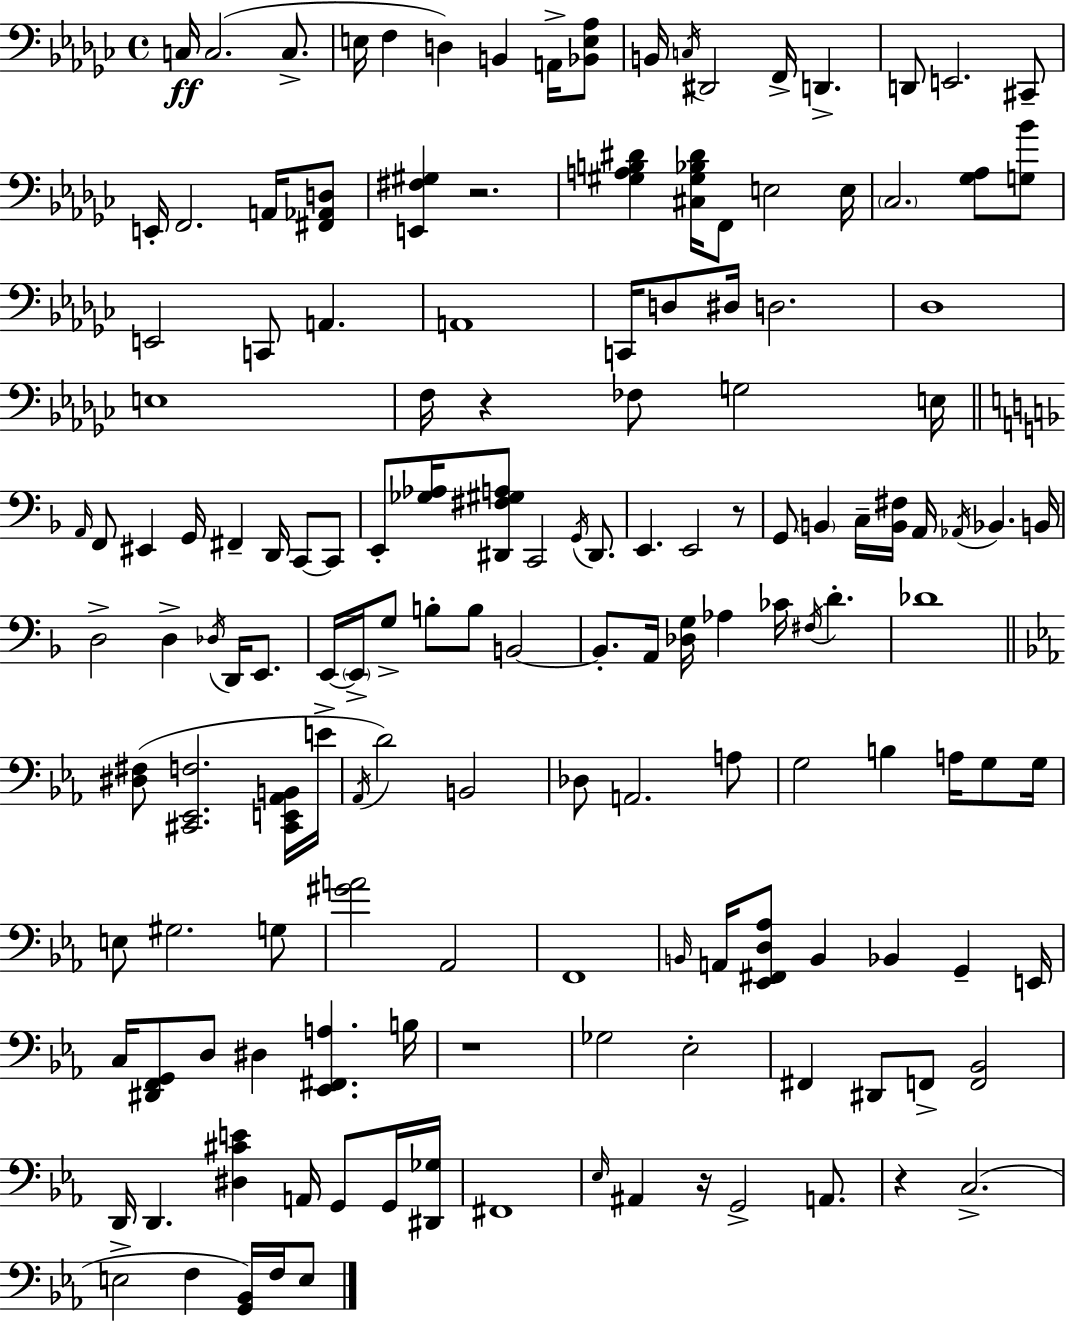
X:1
T:
M:C
L:1/8
K:Ebm clef=bass
!ff!=C,/2 (=C,6 !accent!=C,3/2 | =E,/2 F,2 =D,2) =B,,2 !accent!=A,,/2 [_B,,=E,_A,] | =B,,/2 {/=C,/2} ^D,,4 !accent!F,,/2 !accent!=D,,3 | =D,, =E,,6 !tenuto!^C,, |
.=E,,/2 F,,6 =A,,/2 [^F,,_A,,=D,] | [=E,,^F,^G,]2 z6 | [^G,=A,=B,^D]2 [^C,^G,_B,^D]/2 F,, =E,4 =E,/2 | C,6 [G,A,] [=G,B] |
=E,,4 =C,, =A,,3 | =A,,8 | =C,,/2 =D, ^D,/2 =D,6 | D,8 |
=E,8 | F,/2 z2 _F, =G,4 =E,/2 ||
K:F clef=bass
{A,,/2} F,, ^E,,2 G,,/2 !tenuto!^F,,2 D,,/2 C,,- C,, | .E,, [_G,_A,]/2 [^D,,^F,^G,=A,] C,,4 {/=G,,/2} ^D,,3/2 | E,,3 E,,4 z | G,, =B,,2 !tenuto!C,/2 [=B,,^F,]/2 A,,/2 {/_A,,/2} _B,,3 =B,,/2 |
!accent!D,4 !accent!D,2 {/_D,/2} =D,,/2 E,,3/2 | E,,/2- !accent!E,,/2 !accent!G, .=B, =B, =B,,4- | .=B,,3/2 A,,/2 [_D,G,]/2 _A,2 _C/2 {/^F,/2} .=D3 | _D8 ||
K:Cm clef=bass
([^D,^F,] [^C,,E,,=F,]6 [^C,,=E,,A,,=B,,]/2 !accent!=E/2 | {/A,,/2} D4) =B,,4 | _D, =A,,6 =A, | G,4 =B,2 =A,/2 G, G,/2 |
=E, ^G,6 =G, | [^G=A]4 _A,,4 | F,,8 | {=B,,/2} =A,,/2 [E,,^F,,D,_A,] =B,,2 _B,,2 !tenuto!G,,2 =E,,/2 |
C,/2 [^D,,F,,G,,] =D, ^D,2 [E,,^F,,=A,]3 =B,/2 | z8 | _G,4 .E,4 | ^F,,2 ^D,, !accent!=F,, [=F,,B,,]4 |
D,,/2 D,,3 [^D,^C=E]2 =A,,/2 G,, G,,/2 [^D,,_G,]/2 | ^F,,8 | {E,/2} ^A,,2 z/2 !accent!G,,4 =A,,3/2 | z2 (!accent!C,6 |
!accent!=E,4 F,2 [G,,B,,]/2) F,/2 =E, |]